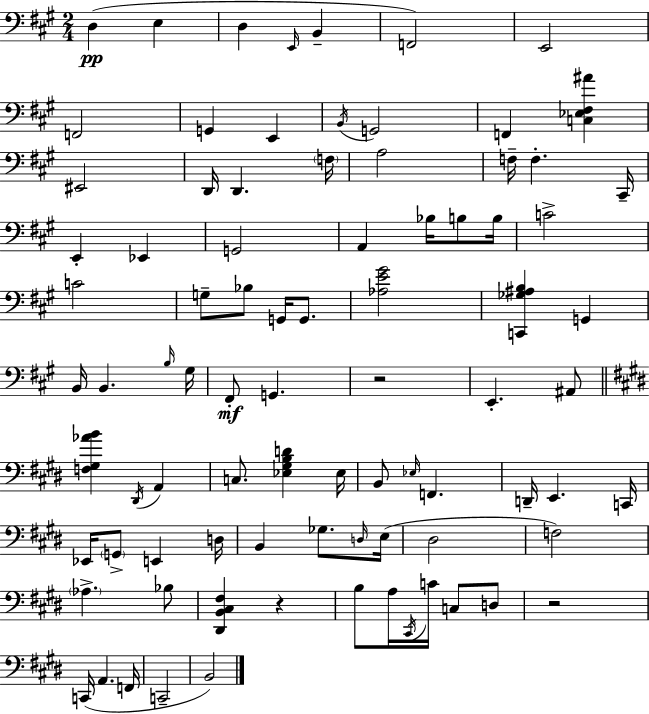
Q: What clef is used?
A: bass